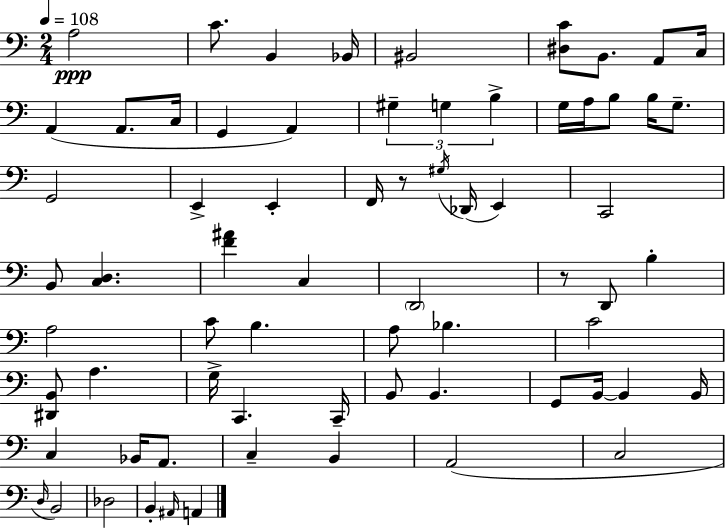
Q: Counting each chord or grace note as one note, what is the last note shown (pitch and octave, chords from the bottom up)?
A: A2